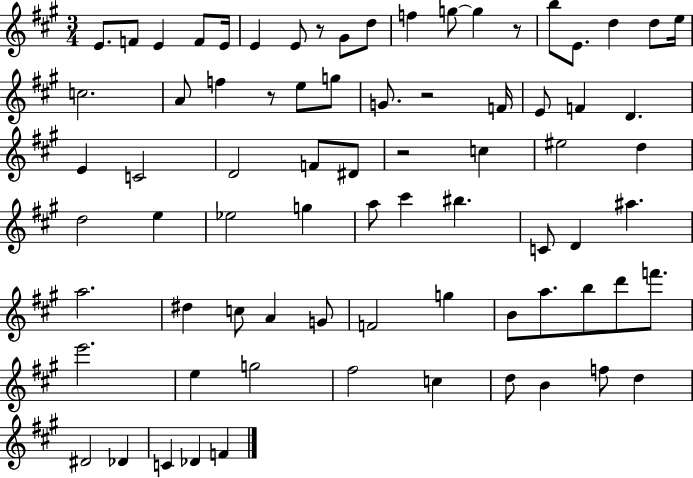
X:1
T:
M:3/4
L:1/8
K:A
E3/2 =F E2 =F E/2 | E2 E z G d | =f2 =g- =g2 z | b E3/2 d2 d e/2 |
=c6 | A =f2 z e =g | =G3/2 z4 =F/2 | E =F2 D3 |
E2 =C4 | D4 =F ^D | z4 =c2 | ^e4 d2 |
d4 e2 | _e4 =g2 | a c'2 ^b3 | =C D2 ^a3 |
a6 | ^d2 =c A2 =G | =F4 =g2 | B a3/2 b d' =f'3/2 |
e'6 | e2 =g4 | f4 =c2 | d B2 =f d2 |
^D4 _D2 | =C2 _D2 =F2 |]